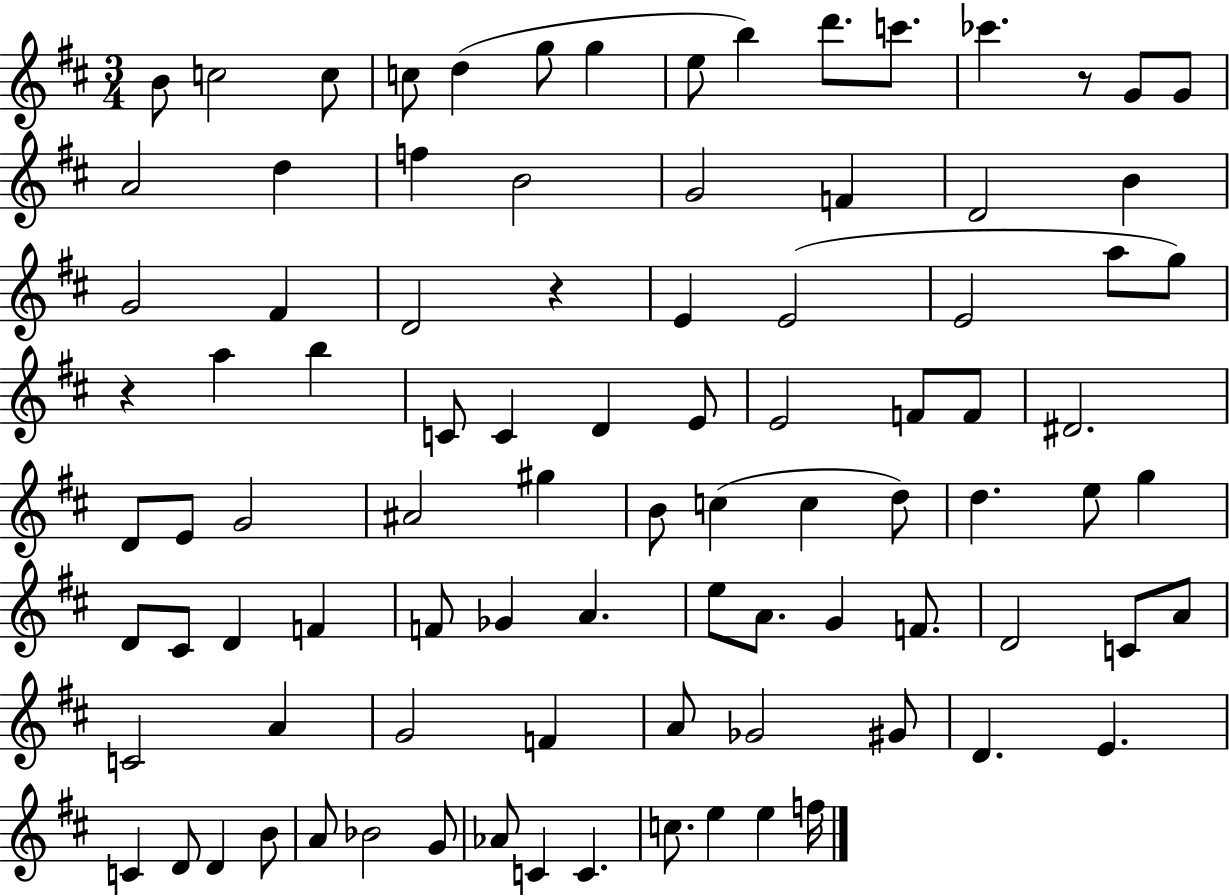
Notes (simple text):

B4/e C5/h C5/e C5/e D5/q G5/e G5/q E5/e B5/q D6/e. C6/e. Cb6/q. R/e G4/e G4/e A4/h D5/q F5/q B4/h G4/h F4/q D4/h B4/q G4/h F#4/q D4/h R/q E4/q E4/h E4/h A5/e G5/e R/q A5/q B5/q C4/e C4/q D4/q E4/e E4/h F4/e F4/e D#4/h. D4/e E4/e G4/h A#4/h G#5/q B4/e C5/q C5/q D5/e D5/q. E5/e G5/q D4/e C#4/e D4/q F4/q F4/e Gb4/q A4/q. E5/e A4/e. G4/q F4/e. D4/h C4/e A4/e C4/h A4/q G4/h F4/q A4/e Gb4/h G#4/e D4/q. E4/q. C4/q D4/e D4/q B4/e A4/e Bb4/h G4/e Ab4/e C4/q C4/q. C5/e. E5/q E5/q F5/s